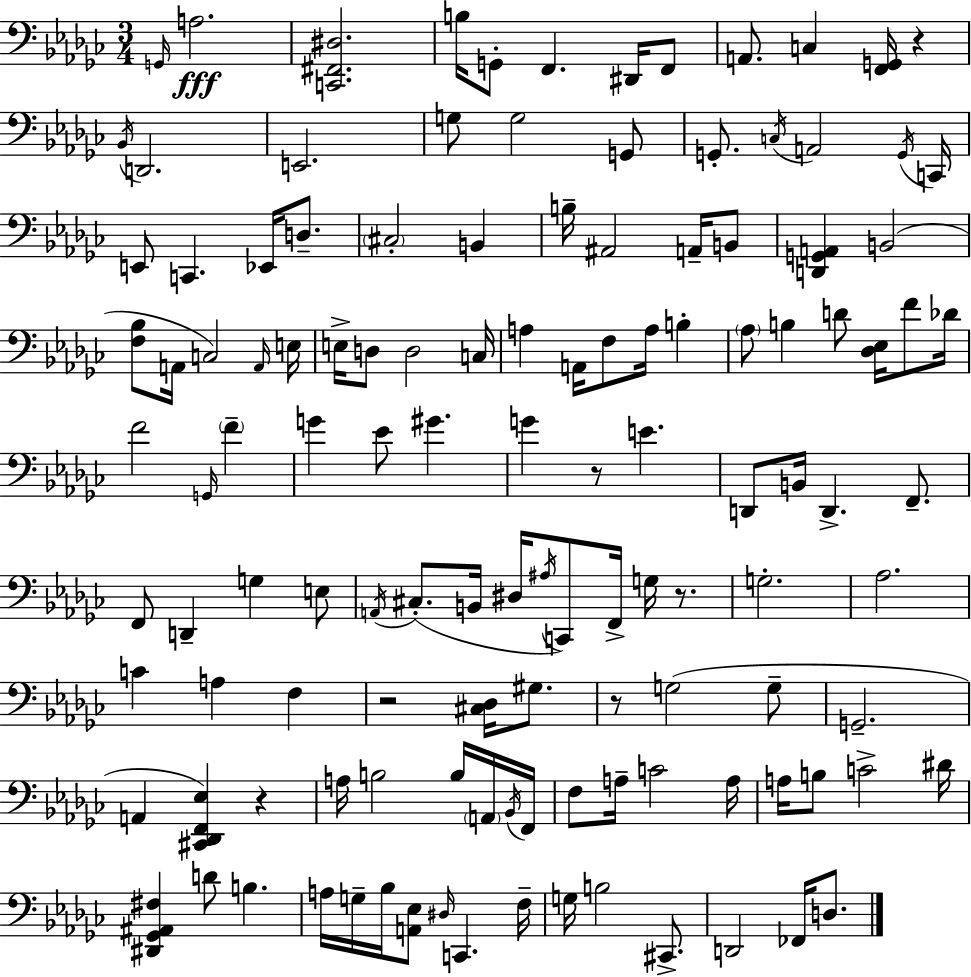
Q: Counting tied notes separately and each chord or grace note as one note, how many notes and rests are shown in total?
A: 126